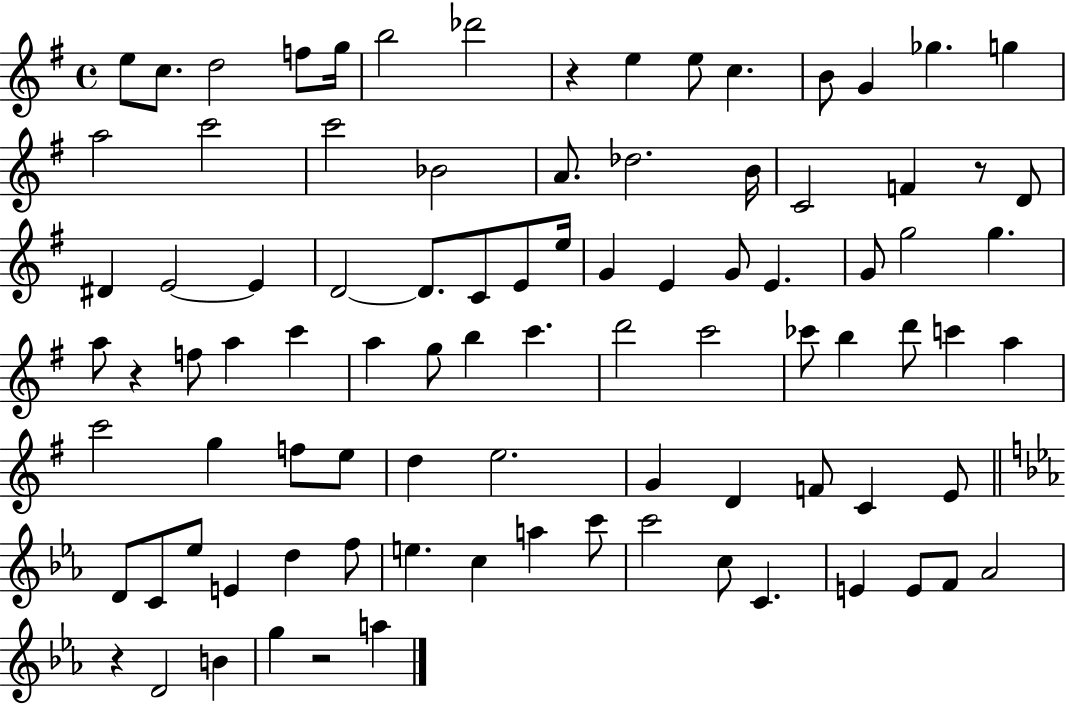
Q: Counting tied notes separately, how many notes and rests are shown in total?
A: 91